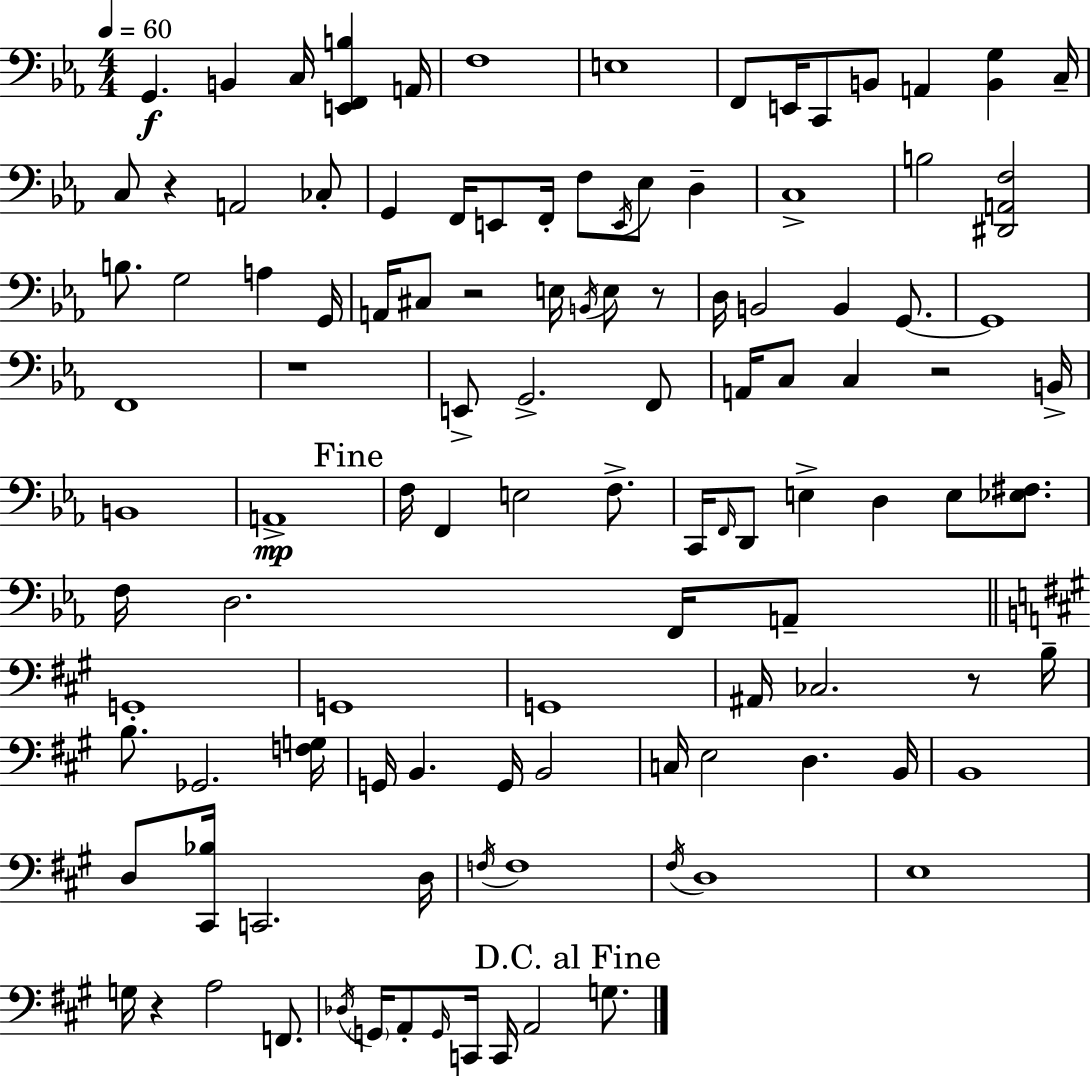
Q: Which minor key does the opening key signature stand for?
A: C minor